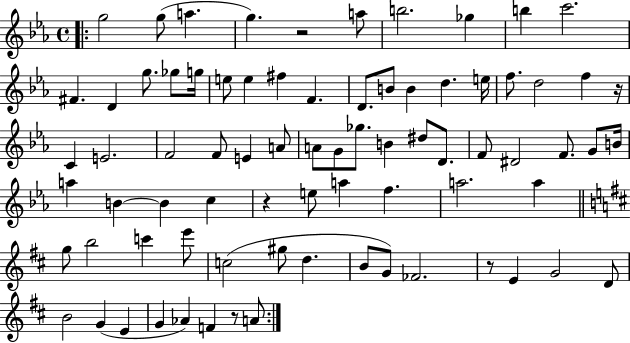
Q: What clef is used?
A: treble